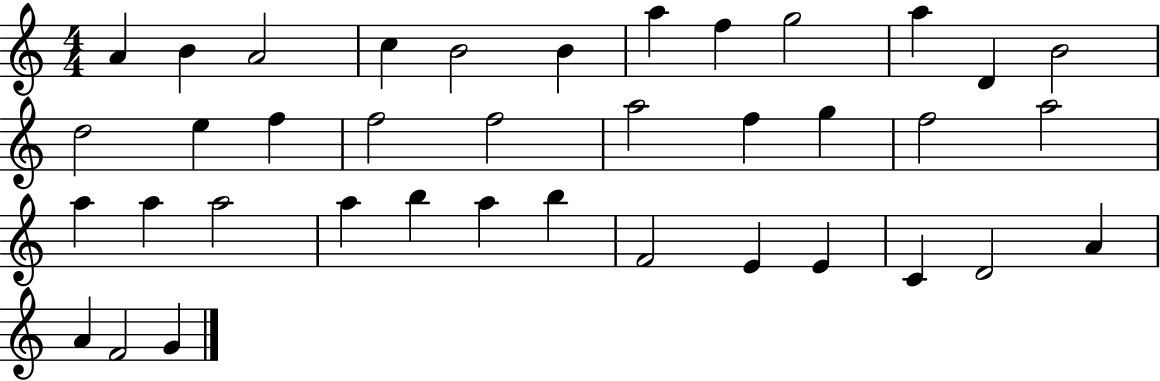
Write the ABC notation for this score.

X:1
T:
M:4/4
L:1/8
K:C
A2 B2 A4 | c2 B4 B2 | a2 f2 g4 | a2 D2 B4 |
d4 e2 f2 | f4 f4 | a4 f2 g2 | f4 a4 |
a2 a2 a4 | a2 b2 a2 b2 | F4 E2 E2 | C2 D4 A2 |
A2 F4 G2 |]